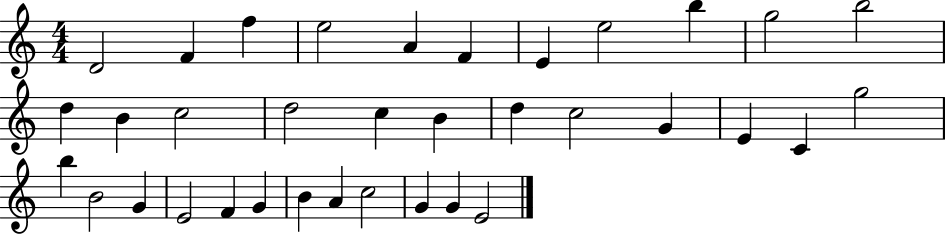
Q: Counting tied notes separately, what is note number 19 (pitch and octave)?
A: C5